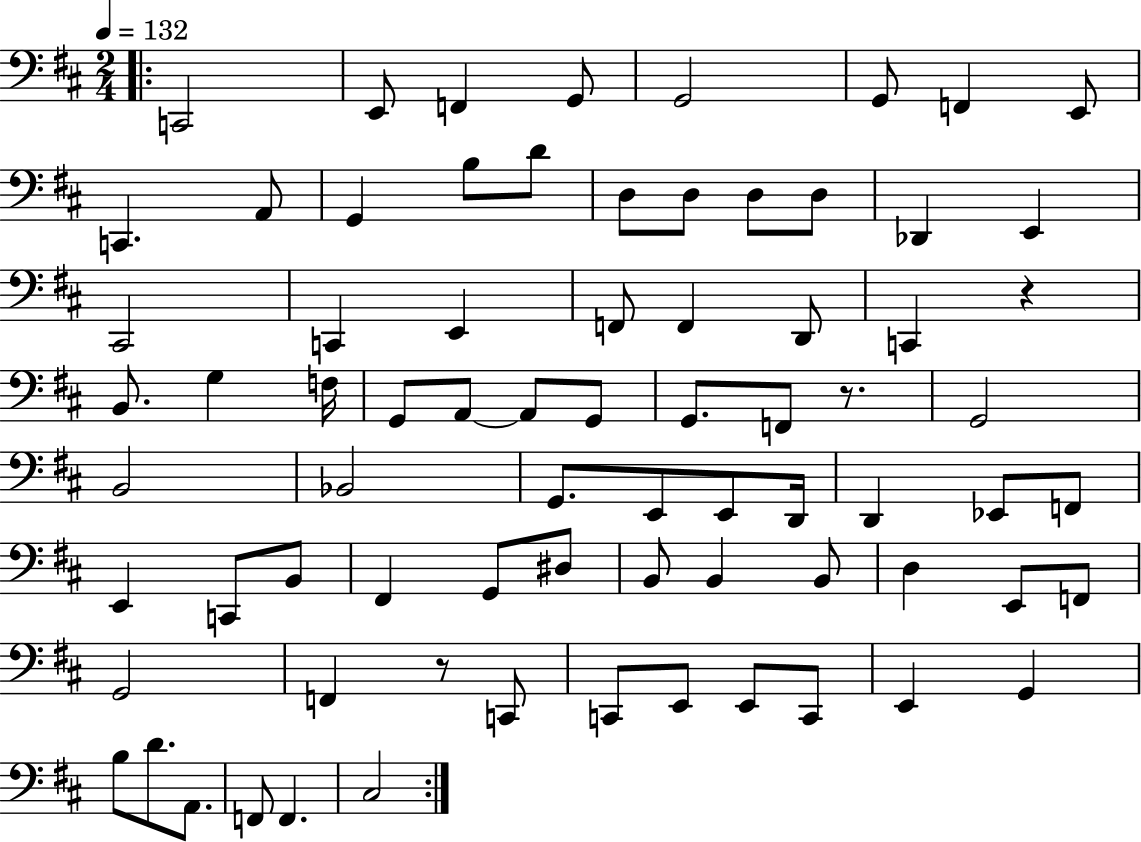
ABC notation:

X:1
T:
M:2/4
L:1/8
Q:1/4=132
K:D clef=bass
|: =C,,4 | E,, =F,,2 G,, | G,,4 | G,, =F,,2 E,, |
=C,,3 A,, | G,,2 B, D | D, D, D, D, | _D,,2 E,,2 |
C,,4 | =C,,2 E,,2 | =F,, =F,,2 D,, | =C,,2 z2 |
B,,3/2 G,2 =F,/2 | G,, A,,- A,, G,, | G,,3/2 =F,, z3/2 | G,,4 |
B,,4 | _B,,4 | G,,3/2 E,, E,, D,,/2 | D,,2 _E,, =F,, |
E,,2 =C,, B,, | F,,2 G,, ^D, | B,, B,,2 B,, | D,2 E,, =F,, |
G,,4 | =F,,2 z =C,, | =C,, E,, E,, =C,, | E,,2 G,,2 |
B, D3/2 A,,3/2 | =F,, =F,,3 | C,4 :|